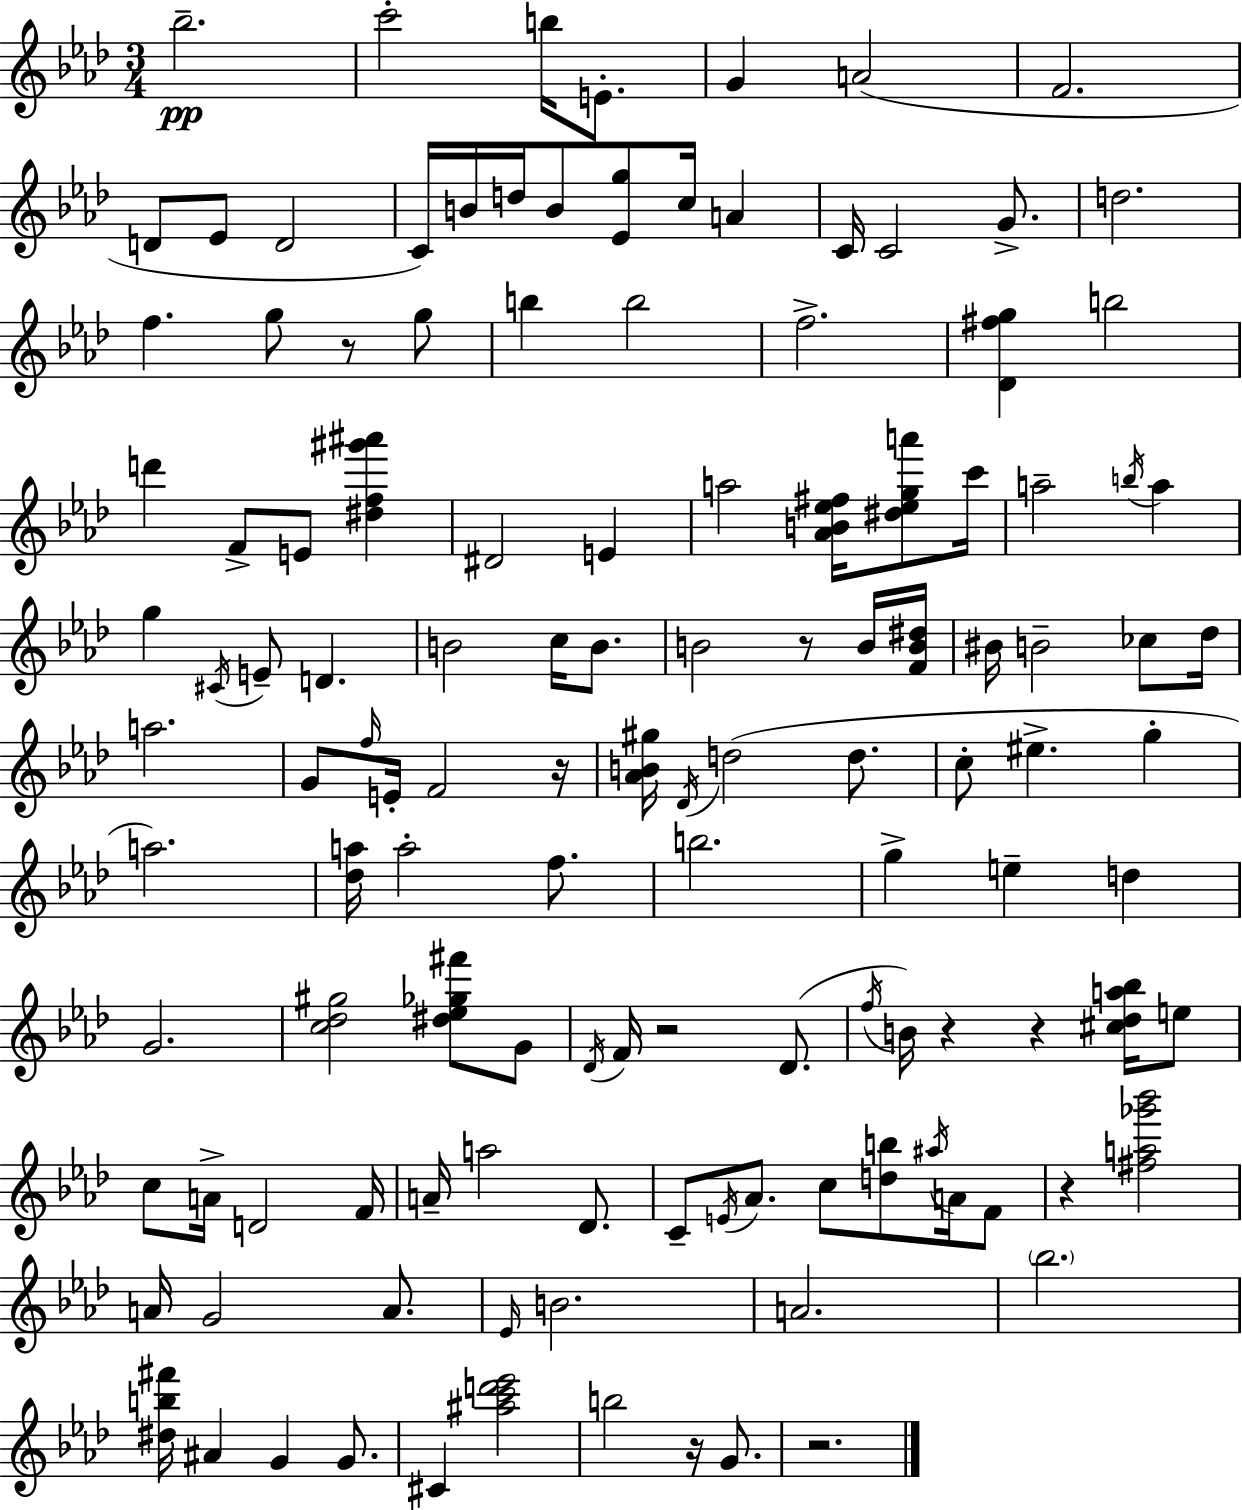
X:1
T:
M:3/4
L:1/8
K:Fm
!pp!!tenuto!b6 | .c'4 =b/2 .=E3/2 | G2 (=A4 | F6 |
=D E =D4 | C/2) =B/2 =d/2 =B [Eg] c/2 =A2 | C/2 C4 !accent!G3/2 | =d6 |
f3 g z g | =b2 =b4 | !accent!f6 | [D^fg]2 =b4 |
=d'2 !accent!F =E [^df^g'^a']2 | ^D4 =E2 | =a4 [_A=Be^f]/2 [^deg=a'] c'/2 | !tenuto!=a4 {/=b/2} =a2 |
g2 {/^C/2} !tenuto!=E =D3 | =B4 c/2 =B3/2 | =B4 z =B/2 [F=B^d]/2 | ^B/2 !tenuto!=B4 _c d/2 |
=a6 | G {f/2} .=E/2 F4 z/2 | [A=B^g]/2 {/D/2} (=d4 =d3/2 | .c !accent!^e3 .g2 |
=a6) | [d=a]/2 .=a4 f3/2 | =b6 | !accent!g2 !tenuto!=e2 =d2 |
G6 | [cd^g]4 [^de_g^f'] =G | {/D/2} F/2 z4 (D3/2 | {/f/2} =B/2) z2 z2 [^cd=a_b]/2 =e |
c !accent!=A/2 =D4 F/2 | !tenuto!=A/2 =a4 D3/2 | !tenuto!C {/=E/2} A3/2 c [=d=b] {/^a/2} =A/2 F | z2 [^f=a_g'b']4 |
=A/2 G4 =A3/2 | {E/2} =B6 | =A6 | b6 |
[^d=b^f']/2 ^A2 G2 G3/2 | ^C2 [^a=c'=d'e']4 | =b4 z/2 G3/2 | z6 |]